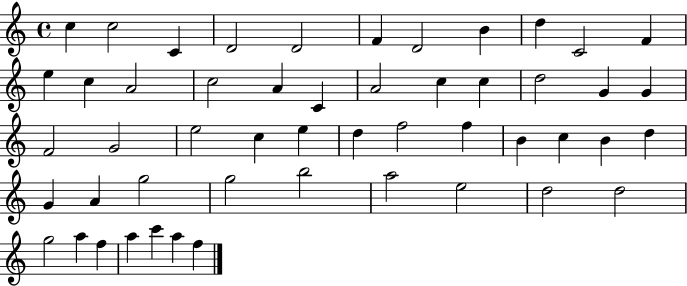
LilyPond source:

{
  \clef treble
  \time 4/4
  \defaultTimeSignature
  \key c \major
  c''4 c''2 c'4 | d'2 d'2 | f'4 d'2 b'4 | d''4 c'2 f'4 | \break e''4 c''4 a'2 | c''2 a'4 c'4 | a'2 c''4 c''4 | d''2 g'4 g'4 | \break f'2 g'2 | e''2 c''4 e''4 | d''4 f''2 f''4 | b'4 c''4 b'4 d''4 | \break g'4 a'4 g''2 | g''2 b''2 | a''2 e''2 | d''2 d''2 | \break g''2 a''4 f''4 | a''4 c'''4 a''4 f''4 | \bar "|."
}